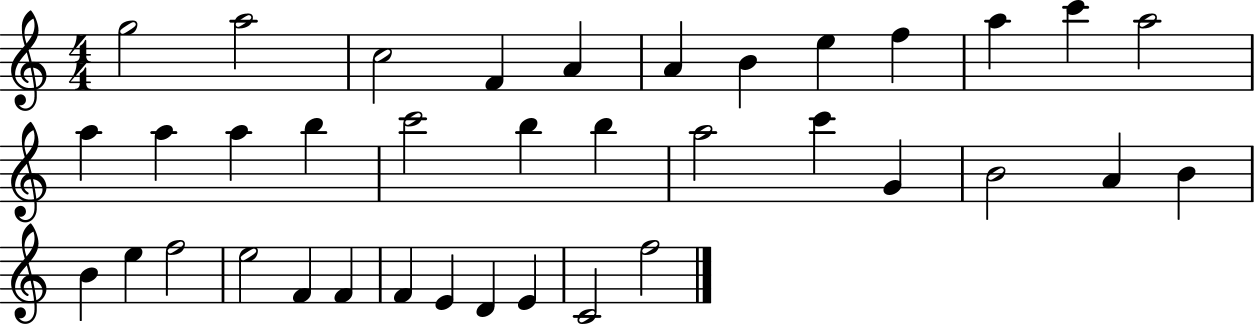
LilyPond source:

{
  \clef treble
  \numericTimeSignature
  \time 4/4
  \key c \major
  g''2 a''2 | c''2 f'4 a'4 | a'4 b'4 e''4 f''4 | a''4 c'''4 a''2 | \break a''4 a''4 a''4 b''4 | c'''2 b''4 b''4 | a''2 c'''4 g'4 | b'2 a'4 b'4 | \break b'4 e''4 f''2 | e''2 f'4 f'4 | f'4 e'4 d'4 e'4 | c'2 f''2 | \break \bar "|."
}